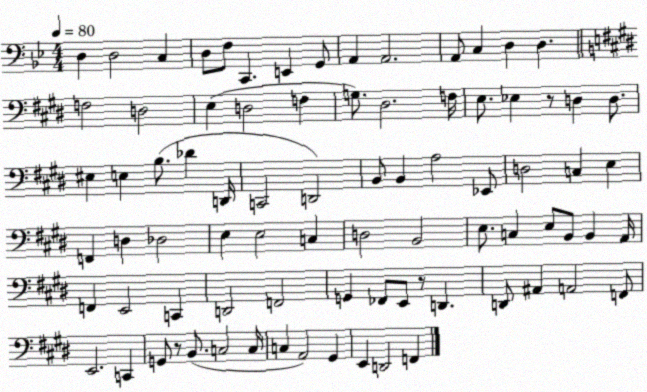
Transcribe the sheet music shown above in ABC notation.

X:1
T:
M:4/4
L:1/8
Q:1/4=80
K:Bb clef=bass
D,2 D,4 C,2 | D, F, C,,3 =E,,2 G,, | A,,2 A,,6 | A,, C,2 D,2 D,3 ||
K:E clef=bass
=F,4 =D,4 | (E,2 =D,4 =F,2 | =G,3/2) D,6 =F,/2 | E,3/2 _E,2 z =D,2 =D,3/2 |
^E,2 =E,2 (B,3/2 _D2 =D,,/2 | =C,,4 =D,,4) | B,, B,,2 A,4 _E,, | =D,4 =C,2 E,2 |
=F,,2 =D,2 _D,4 | E,2 E,4 =C,2 | =D,4 B,,4 | E,3/2 =C,2 E, B,, B,,2 A,,/2 |
=F,,2 E,,4 =C,,2 | =D,,4 =F,,4 | =G,,2 _F,, E,, z =D,,3 | =D,, ^A,,2 =A,,4 =F,, |
E,,6 =C,,2 | =G,, z (B,,3/2 =C,4 =C,/2 | =C,2 A,,4) G,,2 | E,,2 =D,,4 =F,,2 |]